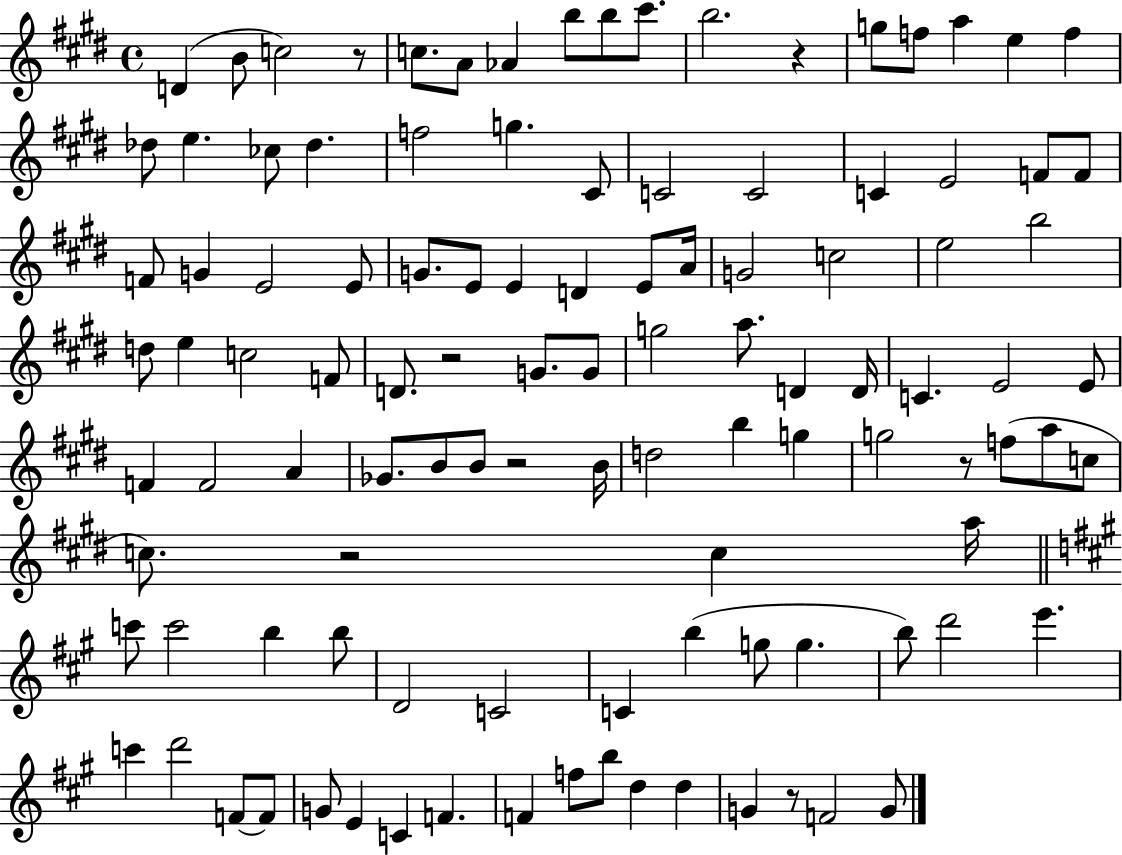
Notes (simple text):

D4/q B4/e C5/h R/e C5/e. A4/e Ab4/q B5/e B5/e C#6/e. B5/h. R/q G5/e F5/e A5/q E5/q F5/q Db5/e E5/q. Cb5/e Db5/q. F5/h G5/q. C#4/e C4/h C4/h C4/q E4/h F4/e F4/e F4/e G4/q E4/h E4/e G4/e. E4/e E4/q D4/q E4/e A4/s G4/h C5/h E5/h B5/h D5/e E5/q C5/h F4/e D4/e. R/h G4/e. G4/e G5/h A5/e. D4/q D4/s C4/q. E4/h E4/e F4/q F4/h A4/q Gb4/e. B4/e B4/e R/h B4/s D5/h B5/q G5/q G5/h R/e F5/e A5/e C5/e C5/e. R/h C5/q A5/s C6/e C6/h B5/q B5/e D4/h C4/h C4/q B5/q G5/e G5/q. B5/e D6/h E6/q. C6/q D6/h F4/e F4/e G4/e E4/q C4/q F4/q. F4/q F5/e B5/e D5/q D5/q G4/q R/e F4/h G4/e